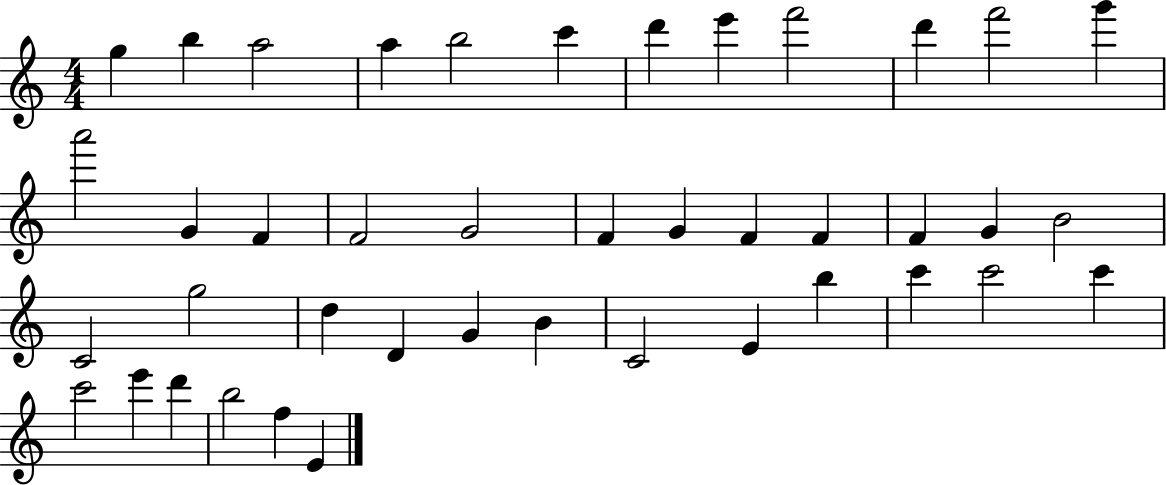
{
  \clef treble
  \numericTimeSignature
  \time 4/4
  \key c \major
  g''4 b''4 a''2 | a''4 b''2 c'''4 | d'''4 e'''4 f'''2 | d'''4 f'''2 g'''4 | \break a'''2 g'4 f'4 | f'2 g'2 | f'4 g'4 f'4 f'4 | f'4 g'4 b'2 | \break c'2 g''2 | d''4 d'4 g'4 b'4 | c'2 e'4 b''4 | c'''4 c'''2 c'''4 | \break c'''2 e'''4 d'''4 | b''2 f''4 e'4 | \bar "|."
}